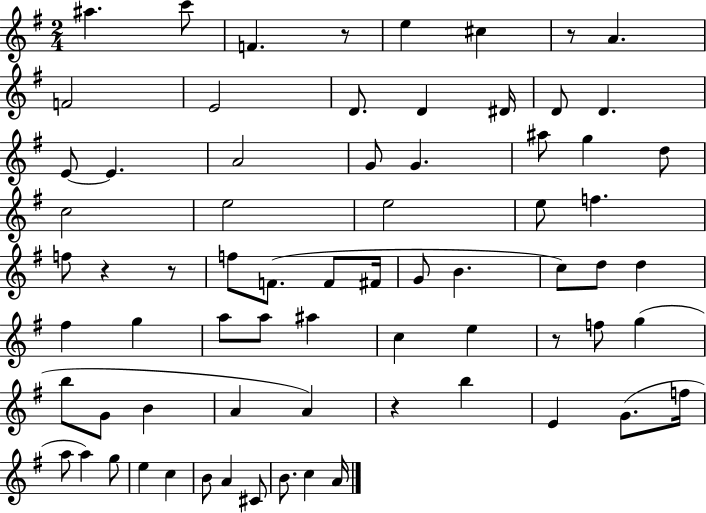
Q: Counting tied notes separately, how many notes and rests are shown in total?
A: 71